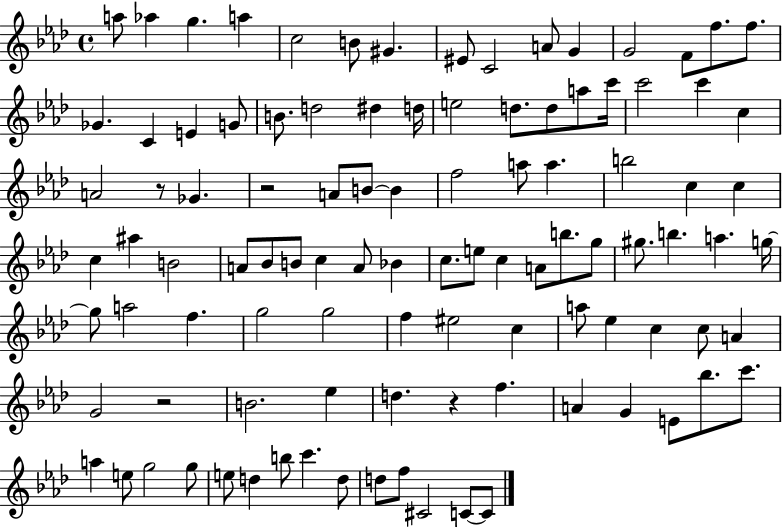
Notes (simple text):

A5/e Ab5/q G5/q. A5/q C5/h B4/e G#4/q. E#4/e C4/h A4/e G4/q G4/h F4/e F5/e. F5/e. Gb4/q. C4/q E4/q G4/e B4/e. D5/h D#5/q D5/s E5/h D5/e. D5/e A5/e C6/s C6/h C6/q C5/q A4/h R/e Gb4/q. R/h A4/e B4/e B4/q F5/h A5/e A5/q. B5/h C5/q C5/q C5/q A#5/q B4/h A4/e Bb4/e B4/e C5/q A4/e Bb4/q C5/e. E5/e C5/q A4/e B5/e. G5/e G#5/e. B5/q. A5/q. G5/s G5/e A5/h F5/q. G5/h G5/h F5/q E#5/h C5/q A5/e Eb5/q C5/q C5/e A4/q G4/h R/h B4/h. Eb5/q D5/q. R/q F5/q. A4/q G4/q E4/e Bb5/e. C6/e. A5/q E5/e G5/h G5/e E5/e D5/q B5/e C6/q. D5/e D5/e F5/e C#4/h C4/e C4/e